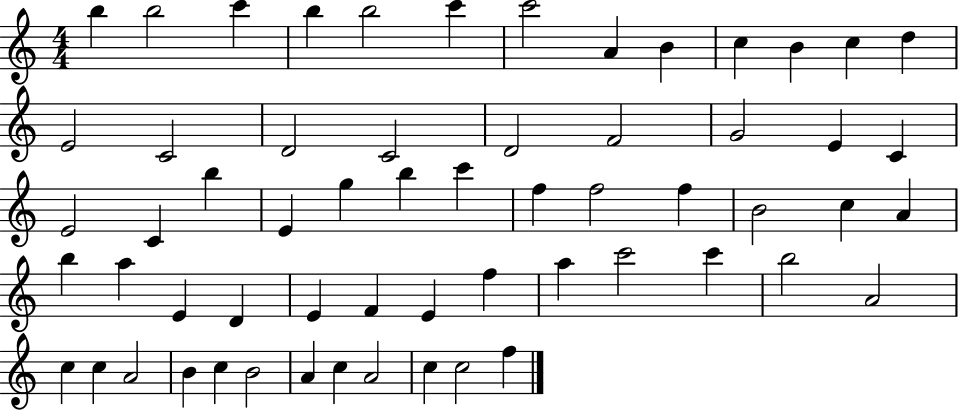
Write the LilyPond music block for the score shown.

{
  \clef treble
  \numericTimeSignature
  \time 4/4
  \key c \major
  b''4 b''2 c'''4 | b''4 b''2 c'''4 | c'''2 a'4 b'4 | c''4 b'4 c''4 d''4 | \break e'2 c'2 | d'2 c'2 | d'2 f'2 | g'2 e'4 c'4 | \break e'2 c'4 b''4 | e'4 g''4 b''4 c'''4 | f''4 f''2 f''4 | b'2 c''4 a'4 | \break b''4 a''4 e'4 d'4 | e'4 f'4 e'4 f''4 | a''4 c'''2 c'''4 | b''2 a'2 | \break c''4 c''4 a'2 | b'4 c''4 b'2 | a'4 c''4 a'2 | c''4 c''2 f''4 | \break \bar "|."
}